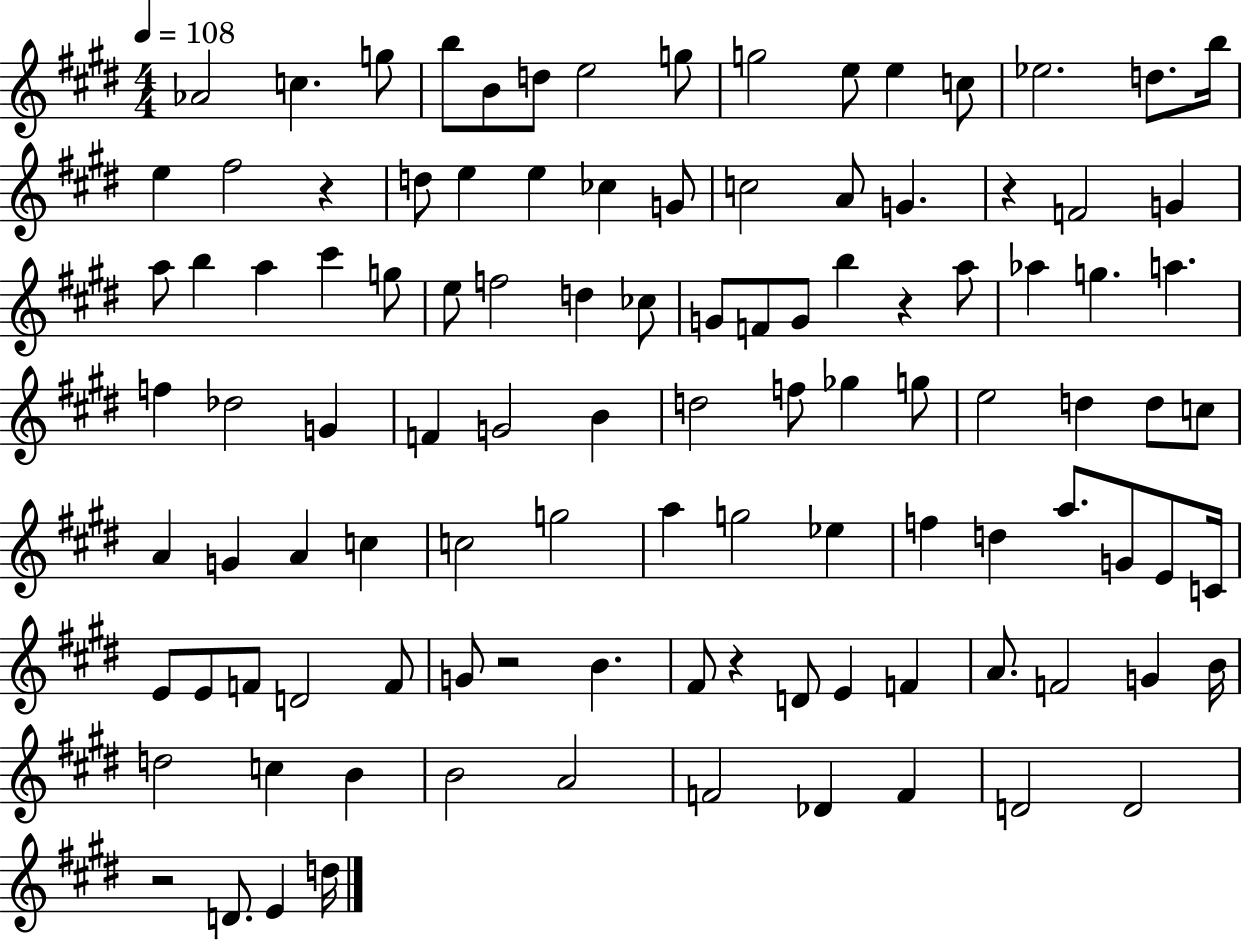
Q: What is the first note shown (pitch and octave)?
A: Ab4